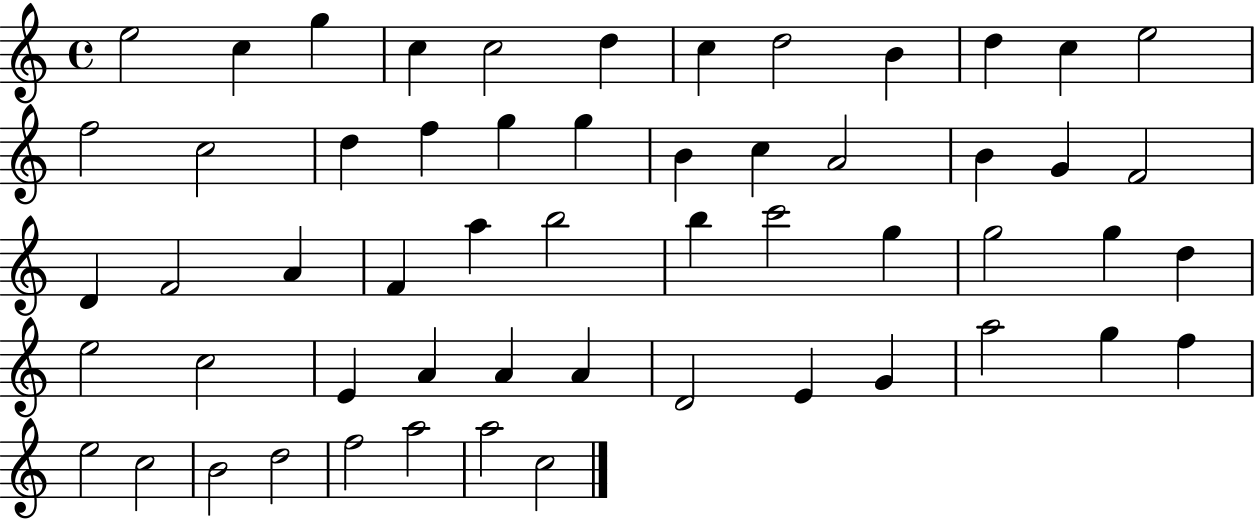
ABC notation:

X:1
T:
M:C
L:1/8
K:C
e4 c2 g2 | c2 c4 d2 | c2 d4 B2 | d2 c2 e4 |
f4 c4 | d2 f2 g2 g2 | B2 c2 A4 | B2 G2 F4 |
D2 F4 A2 | F2 a2 b4 | b2 c'4 g2 | g4 g2 d2 |
e4 c4 | E2 A2 A2 A2 | D4 E2 G2 | a4 g2 f2 |
e4 c4 | B4 d4 | f4 a4 | a4 c4 |]